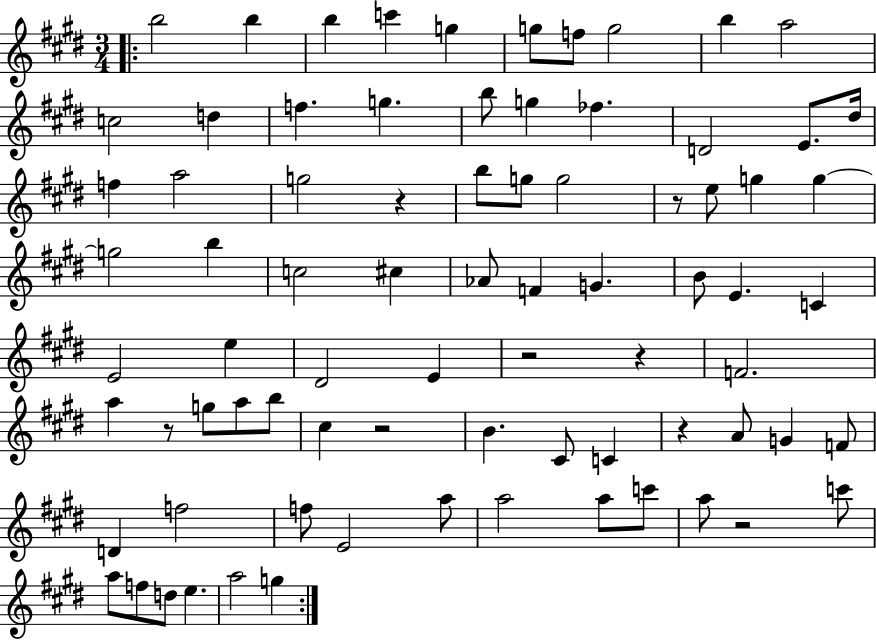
{
  \clef treble
  \numericTimeSignature
  \time 3/4
  \key e \major
  \repeat volta 2 { \bar ".|:" b''2 b''4 | b''4 c'''4 g''4 | g''8 f''8 g''2 | b''4 a''2 | \break c''2 d''4 | f''4. g''4. | b''8 g''4 fes''4. | d'2 e'8. dis''16 | \break f''4 a''2 | g''2 r4 | b''8 g''8 g''2 | r8 e''8 g''4 g''4~ | \break g''2 b''4 | c''2 cis''4 | aes'8 f'4 g'4. | b'8 e'4. c'4 | \break e'2 e''4 | dis'2 e'4 | r2 r4 | f'2. | \break a''4 r8 g''8 a''8 b''8 | cis''4 r2 | b'4. cis'8 c'4 | r4 a'8 g'4 f'8 | \break d'4 f''2 | f''8 e'2 a''8 | a''2 a''8 c'''8 | a''8 r2 c'''8 | \break a''8 f''8 d''8 e''4. | a''2 g''4 | }
}